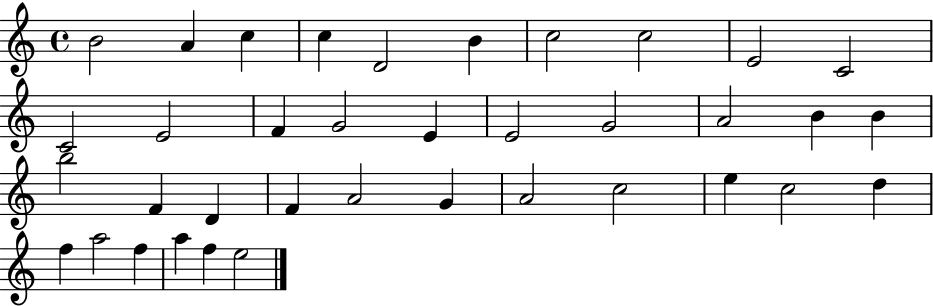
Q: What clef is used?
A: treble